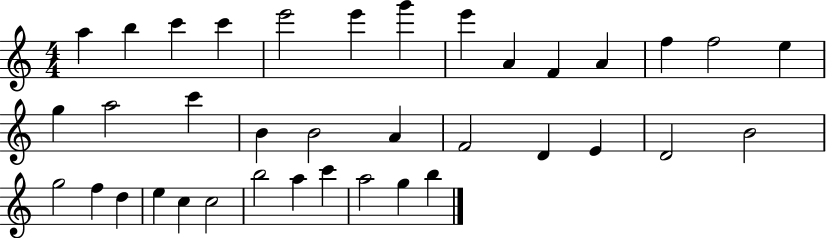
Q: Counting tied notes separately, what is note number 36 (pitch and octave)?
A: G5